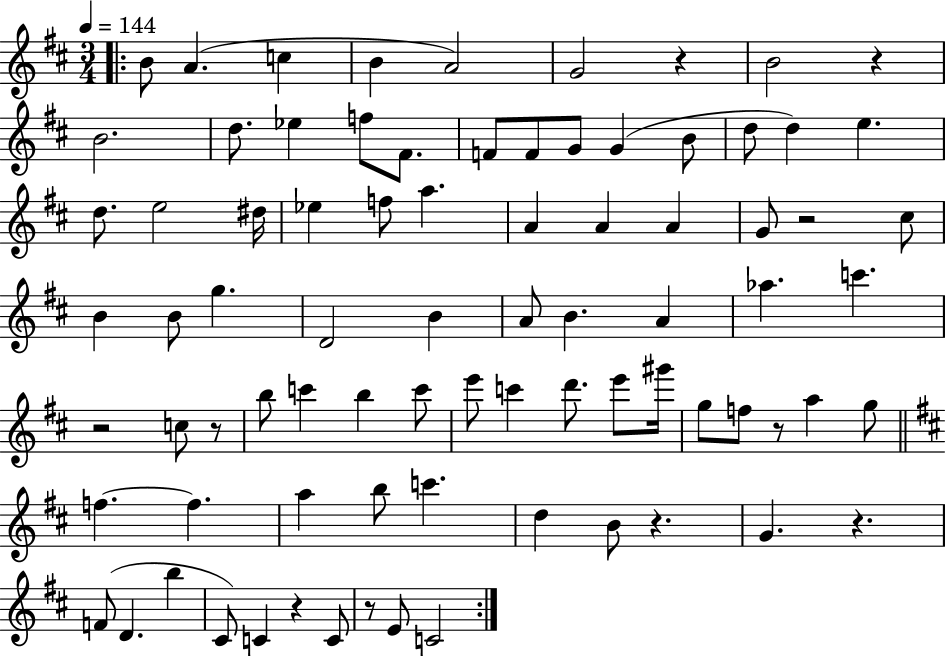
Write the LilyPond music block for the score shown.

{
  \clef treble
  \numericTimeSignature
  \time 3/4
  \key d \major
  \tempo 4 = 144
  \repeat volta 2 { \bar ".|:" b'8 a'4.( c''4 | b'4 a'2) | g'2 r4 | b'2 r4 | \break b'2. | d''8. ees''4 f''8 fis'8. | f'8 f'8 g'8 g'4( b'8 | d''8 d''4) e''4. | \break d''8. e''2 dis''16 | ees''4 f''8 a''4. | a'4 a'4 a'4 | g'8 r2 cis''8 | \break b'4 b'8 g''4. | d'2 b'4 | a'8 b'4. a'4 | aes''4. c'''4. | \break r2 c''8 r8 | b''8 c'''4 b''4 c'''8 | e'''8 c'''4 d'''8. e'''8 gis'''16 | g''8 f''8 r8 a''4 g''8 | \break \bar "||" \break \key d \major f''4.~ f''4. | a''4 b''8 c'''4. | d''4 b'8 r4. | g'4. r4. | \break f'8( d'4. b''4 | cis'8) c'4 r4 c'8 | r8 e'8 c'2 | }
}